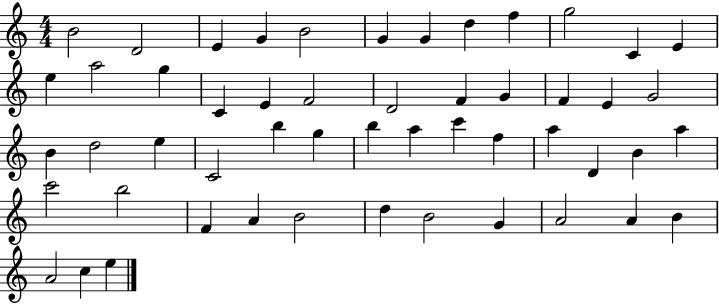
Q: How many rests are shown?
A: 0